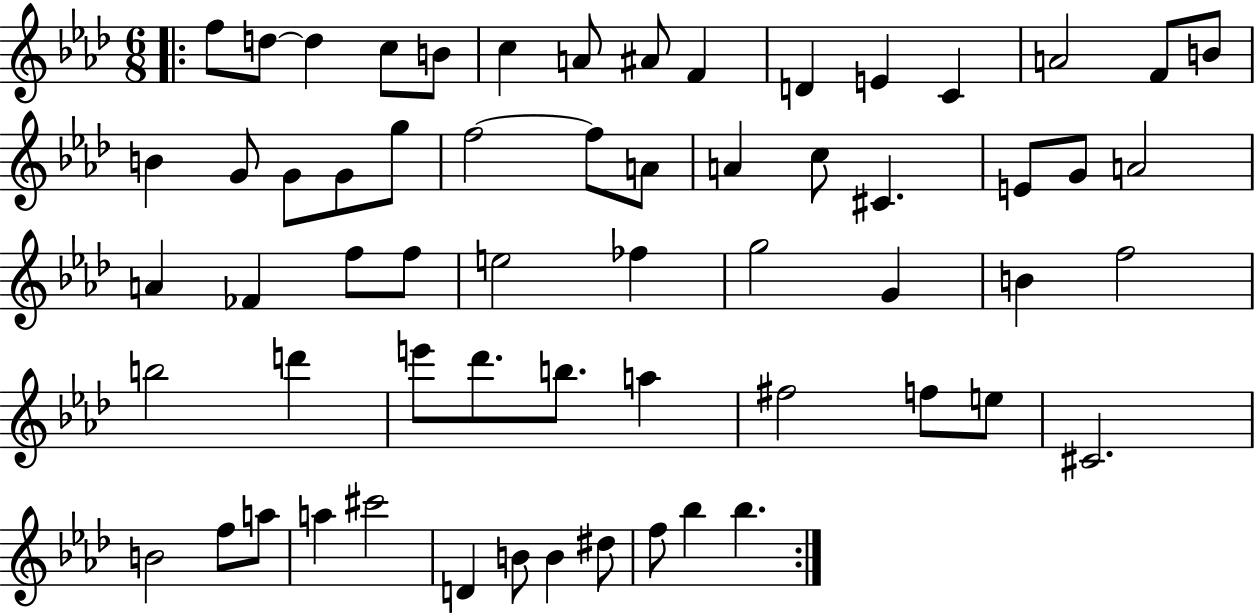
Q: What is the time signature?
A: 6/8